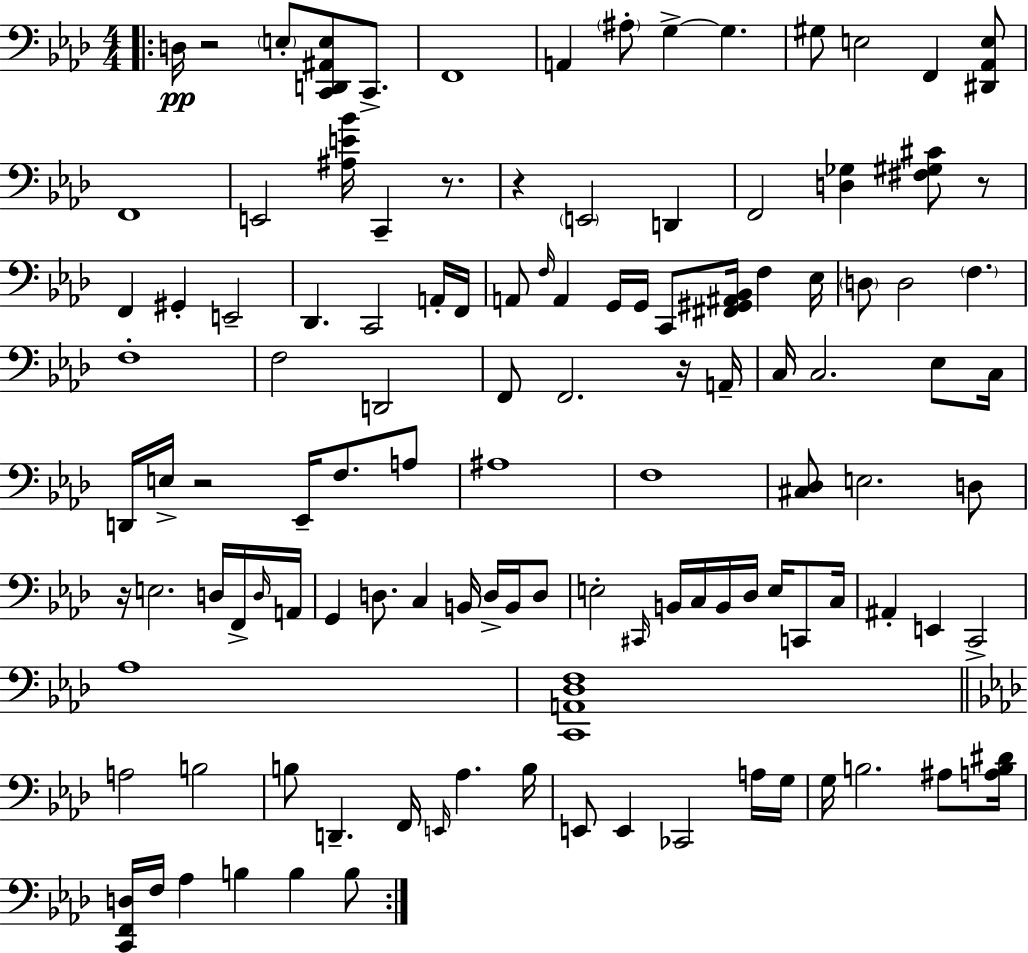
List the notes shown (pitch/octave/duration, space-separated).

D3/s R/h E3/e [C2,D2,A#2,E3]/e C2/e. F2/w A2/q A#3/e G3/q G3/q. G#3/e E3/h F2/q [D#2,Ab2,E3]/e F2/w E2/h [A#3,E4,Bb4]/s C2/q R/e. R/q E2/h D2/q F2/h [D3,Gb3]/q [F#3,G#3,C#4]/e R/e F2/q G#2/q E2/h Db2/q. C2/h A2/s F2/s A2/e {F3/s} A2/q G2/s G2/s C2/e [F#2,G#2,A#2,Bb2]/s F3/q Eb3/s D3/e D3/h F3/q. F3/w F3/h D2/h F2/e F2/h. R/s A2/s C3/s C3/h. Eb3/e C3/s D2/s E3/s R/h Eb2/s F3/e. A3/e A#3/w F3/w [C#3,Db3]/e E3/h. D3/e R/s E3/h. D3/s F2/s {D3/s} A2/s G2/q D3/e. C3/q B2/s D3/s B2/s D3/e E3/h {C#2/s} B2/s C3/s B2/s Db3/s E3/s C2/e C3/s A#2/q E2/q C2/h Ab3/w [C2,A2,Db3,F3]/w A3/h B3/h B3/e D2/q. F2/s {E2/s} Ab3/q. B3/s E2/e E2/q Cb2/h A3/s G3/s G3/s B3/h. A#3/e [A3,B3,D#4]/s [C2,F2,D3]/s F3/s Ab3/q B3/q B3/q B3/e